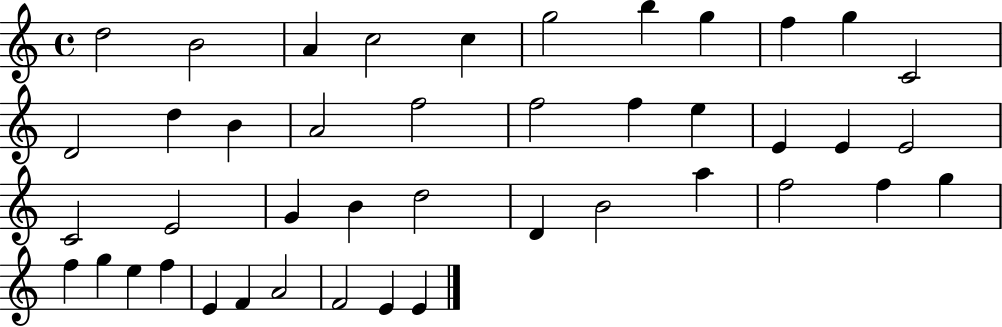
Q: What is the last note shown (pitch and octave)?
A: E4